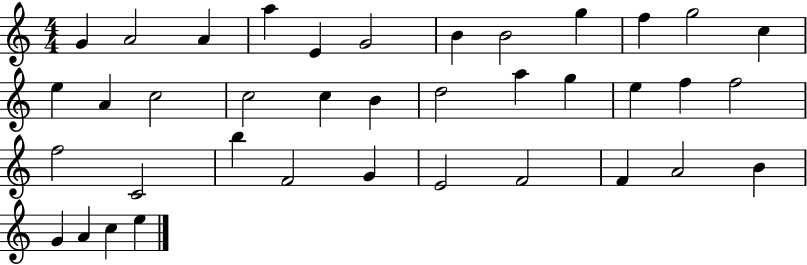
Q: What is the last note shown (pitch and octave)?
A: E5